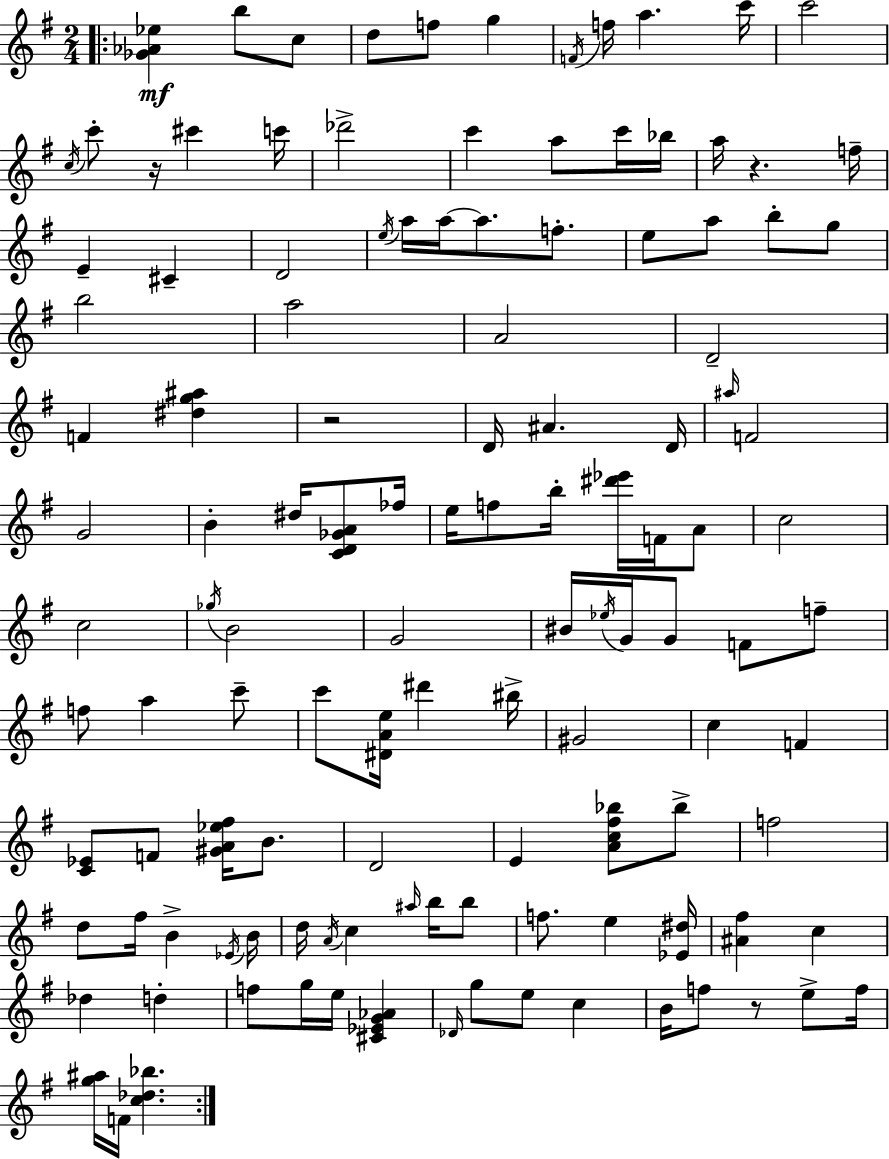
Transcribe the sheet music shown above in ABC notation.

X:1
T:
M:2/4
L:1/8
K:Em
|: !mf![_G_A_e]2 b c | d =f g2 | {/=F/2} =f/2 a3 c'/2 | c'4 |
{/c/2} .c' z/2 ^c'2 =c'/2 | !accent!_d'4 | c'2 a c'/2 _b/2 | a/2 z3 !tenuto!=f/2 |
!tenuto!E2 !tenuto!^C2 | D4 | {/e/2} a/2 a/2- a3/2 .=f3/2 | e a .b g |
b4 | a4 | A4 | !tenuto!D4 |
=F2 [^dg^a]2 | z4 | D/2 ^A3 D/2 | {^a/2} =F4 |
G4 | .B2 ^d/2 [C=D_GA] _f/2 | e/2 =f .b/2 [^d'_e']/2 =F/2 A | c4 |
c4 | {/_g/2} B4 | G4 | ^B/2 {/_e/2} G/2 G =F !tenuto!=f |
=f a2 !tenuto!c' | c' [^DAe]/2 ^d'2 !accent!^b/2 | ^G4 | c2 =F2 |
[C_E] =F [^GA_e^f]/2 B3/2 | D4 | E2 [Acf_b] !accent!_b | =f4 |
d f/2 !accent!B2 {/_E/2} B/2 | d/2 {/A/2} c2 {^a/2} b/2 b | =f3/2 e2 [_E^d]/2 | [^Af]2 c2 |
_d2 .=d2 | =f g/2 e/2 [^C_EG_A]2 | {_D/2} g e c2 | B/2 =f z !accent!e =f/2 |
[g^a]/2 =F/2 [c_d_b]3 :|